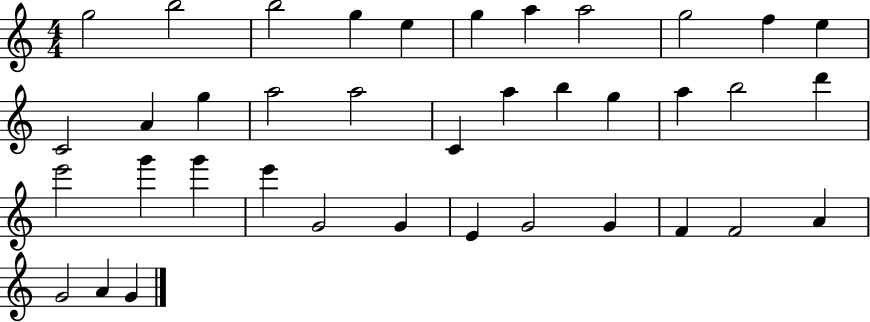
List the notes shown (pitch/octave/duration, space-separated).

G5/h B5/h B5/h G5/q E5/q G5/q A5/q A5/h G5/h F5/q E5/q C4/h A4/q G5/q A5/h A5/h C4/q A5/q B5/q G5/q A5/q B5/h D6/q E6/h G6/q G6/q E6/q G4/h G4/q E4/q G4/h G4/q F4/q F4/h A4/q G4/h A4/q G4/q